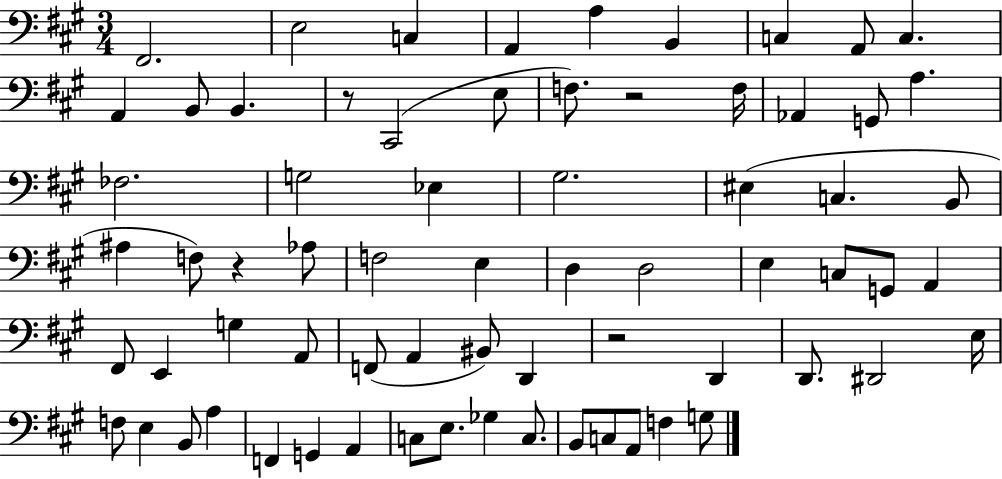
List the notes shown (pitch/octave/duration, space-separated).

F#2/h. E3/h C3/q A2/q A3/q B2/q C3/q A2/e C3/q. A2/q B2/e B2/q. R/e C#2/h E3/e F3/e. R/h F3/s Ab2/q G2/e A3/q. Fb3/h. G3/h Eb3/q G#3/h. E#3/q C3/q. B2/e A#3/q F3/e R/q Ab3/e F3/h E3/q D3/q D3/h E3/q C3/e G2/e A2/q F#2/e E2/q G3/q A2/e F2/e A2/q B#2/e D2/q R/h D2/q D2/e. D#2/h E3/s F3/e E3/q B2/e A3/q F2/q G2/q A2/q C3/e E3/e. Gb3/q C3/e. B2/e C3/e A2/e F3/q G3/e